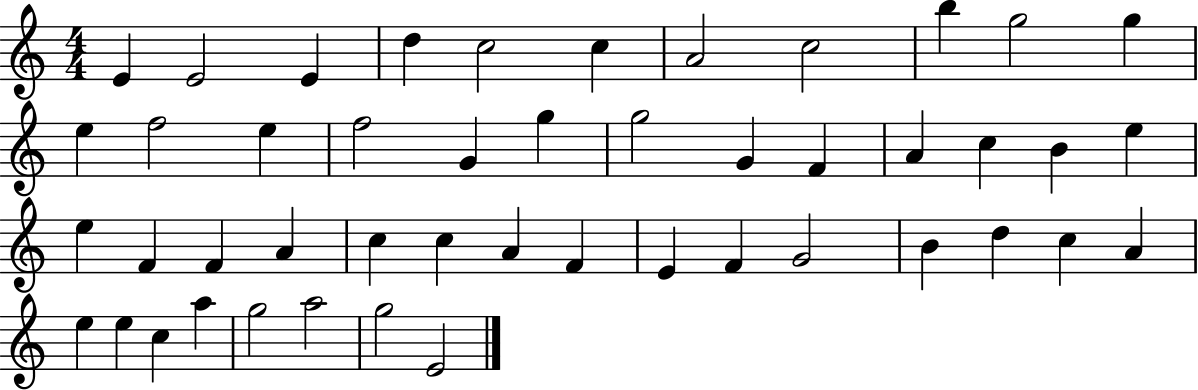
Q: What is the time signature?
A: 4/4